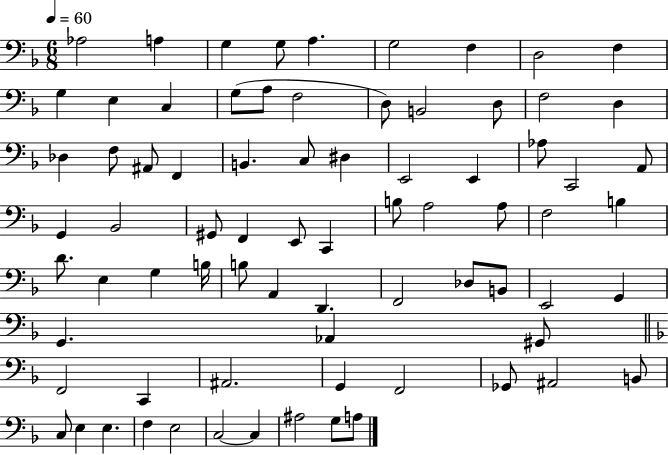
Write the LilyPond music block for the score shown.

{
  \clef bass
  \numericTimeSignature
  \time 6/8
  \key f \major
  \tempo 4 = 60
  aes2 a4 | g4 g8 a4. | g2 f4 | d2 f4 | \break g4 e4 c4 | g8( a8 f2 | d8) b,2 d8 | f2 d4 | \break des4 f8 ais,8 f,4 | b,4. c8 dis4 | e,2 e,4 | aes8 c,2 a,8 | \break g,4 bes,2 | gis,8 f,4 e,8 c,4 | b8 a2 a8 | f2 b4 | \break d'8. e4 g4 b16 | b8 a,4 d,4. | f,2 des8 b,8 | e,2 g,4 | \break g,4. aes,4 gis,8 | \bar "||" \break \key f \major f,2 c,4 | ais,2. | g,4 f,2 | ges,8 ais,2 b,8 | \break c8 e4 e4. | f4 e2 | c2~ c4 | ais2 g8 a8 | \break \bar "|."
}